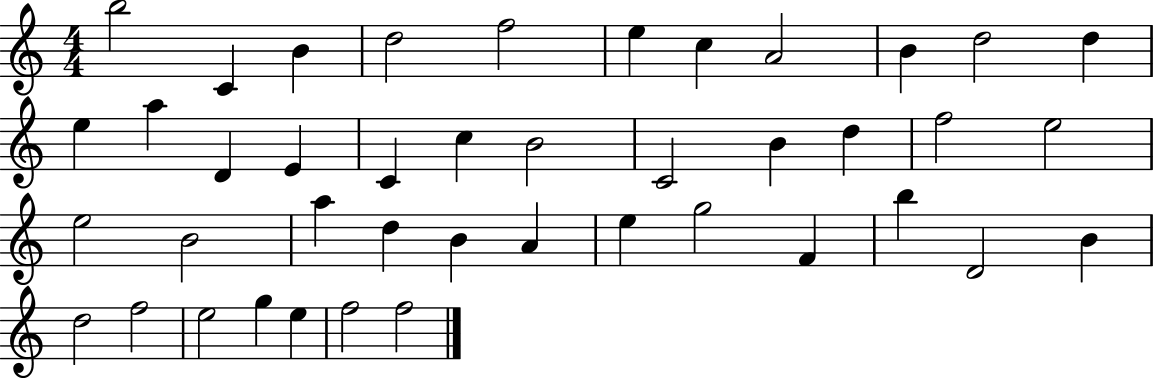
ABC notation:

X:1
T:
M:4/4
L:1/8
K:C
b4 C2 B2 | d4 f4 | e2 c2 A4 | B2 d4 d2 |
e2 a2 D2 E2 | C2 c2 B4 | C4 B2 d2 | f4 e4 |
e4 B4 | a2 d2 B2 A2 | e2 g4 F2 | b2 D4 B2 |
d4 f4 | e4 g2 e2 | f4 f4 |]